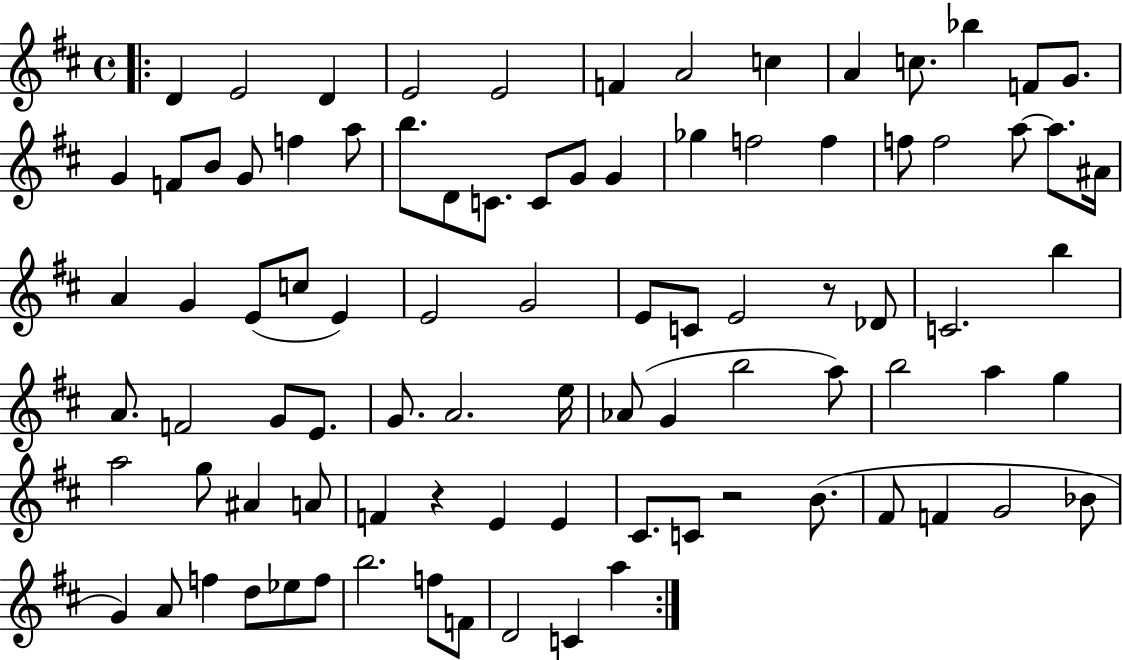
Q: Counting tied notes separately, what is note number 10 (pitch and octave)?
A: C5